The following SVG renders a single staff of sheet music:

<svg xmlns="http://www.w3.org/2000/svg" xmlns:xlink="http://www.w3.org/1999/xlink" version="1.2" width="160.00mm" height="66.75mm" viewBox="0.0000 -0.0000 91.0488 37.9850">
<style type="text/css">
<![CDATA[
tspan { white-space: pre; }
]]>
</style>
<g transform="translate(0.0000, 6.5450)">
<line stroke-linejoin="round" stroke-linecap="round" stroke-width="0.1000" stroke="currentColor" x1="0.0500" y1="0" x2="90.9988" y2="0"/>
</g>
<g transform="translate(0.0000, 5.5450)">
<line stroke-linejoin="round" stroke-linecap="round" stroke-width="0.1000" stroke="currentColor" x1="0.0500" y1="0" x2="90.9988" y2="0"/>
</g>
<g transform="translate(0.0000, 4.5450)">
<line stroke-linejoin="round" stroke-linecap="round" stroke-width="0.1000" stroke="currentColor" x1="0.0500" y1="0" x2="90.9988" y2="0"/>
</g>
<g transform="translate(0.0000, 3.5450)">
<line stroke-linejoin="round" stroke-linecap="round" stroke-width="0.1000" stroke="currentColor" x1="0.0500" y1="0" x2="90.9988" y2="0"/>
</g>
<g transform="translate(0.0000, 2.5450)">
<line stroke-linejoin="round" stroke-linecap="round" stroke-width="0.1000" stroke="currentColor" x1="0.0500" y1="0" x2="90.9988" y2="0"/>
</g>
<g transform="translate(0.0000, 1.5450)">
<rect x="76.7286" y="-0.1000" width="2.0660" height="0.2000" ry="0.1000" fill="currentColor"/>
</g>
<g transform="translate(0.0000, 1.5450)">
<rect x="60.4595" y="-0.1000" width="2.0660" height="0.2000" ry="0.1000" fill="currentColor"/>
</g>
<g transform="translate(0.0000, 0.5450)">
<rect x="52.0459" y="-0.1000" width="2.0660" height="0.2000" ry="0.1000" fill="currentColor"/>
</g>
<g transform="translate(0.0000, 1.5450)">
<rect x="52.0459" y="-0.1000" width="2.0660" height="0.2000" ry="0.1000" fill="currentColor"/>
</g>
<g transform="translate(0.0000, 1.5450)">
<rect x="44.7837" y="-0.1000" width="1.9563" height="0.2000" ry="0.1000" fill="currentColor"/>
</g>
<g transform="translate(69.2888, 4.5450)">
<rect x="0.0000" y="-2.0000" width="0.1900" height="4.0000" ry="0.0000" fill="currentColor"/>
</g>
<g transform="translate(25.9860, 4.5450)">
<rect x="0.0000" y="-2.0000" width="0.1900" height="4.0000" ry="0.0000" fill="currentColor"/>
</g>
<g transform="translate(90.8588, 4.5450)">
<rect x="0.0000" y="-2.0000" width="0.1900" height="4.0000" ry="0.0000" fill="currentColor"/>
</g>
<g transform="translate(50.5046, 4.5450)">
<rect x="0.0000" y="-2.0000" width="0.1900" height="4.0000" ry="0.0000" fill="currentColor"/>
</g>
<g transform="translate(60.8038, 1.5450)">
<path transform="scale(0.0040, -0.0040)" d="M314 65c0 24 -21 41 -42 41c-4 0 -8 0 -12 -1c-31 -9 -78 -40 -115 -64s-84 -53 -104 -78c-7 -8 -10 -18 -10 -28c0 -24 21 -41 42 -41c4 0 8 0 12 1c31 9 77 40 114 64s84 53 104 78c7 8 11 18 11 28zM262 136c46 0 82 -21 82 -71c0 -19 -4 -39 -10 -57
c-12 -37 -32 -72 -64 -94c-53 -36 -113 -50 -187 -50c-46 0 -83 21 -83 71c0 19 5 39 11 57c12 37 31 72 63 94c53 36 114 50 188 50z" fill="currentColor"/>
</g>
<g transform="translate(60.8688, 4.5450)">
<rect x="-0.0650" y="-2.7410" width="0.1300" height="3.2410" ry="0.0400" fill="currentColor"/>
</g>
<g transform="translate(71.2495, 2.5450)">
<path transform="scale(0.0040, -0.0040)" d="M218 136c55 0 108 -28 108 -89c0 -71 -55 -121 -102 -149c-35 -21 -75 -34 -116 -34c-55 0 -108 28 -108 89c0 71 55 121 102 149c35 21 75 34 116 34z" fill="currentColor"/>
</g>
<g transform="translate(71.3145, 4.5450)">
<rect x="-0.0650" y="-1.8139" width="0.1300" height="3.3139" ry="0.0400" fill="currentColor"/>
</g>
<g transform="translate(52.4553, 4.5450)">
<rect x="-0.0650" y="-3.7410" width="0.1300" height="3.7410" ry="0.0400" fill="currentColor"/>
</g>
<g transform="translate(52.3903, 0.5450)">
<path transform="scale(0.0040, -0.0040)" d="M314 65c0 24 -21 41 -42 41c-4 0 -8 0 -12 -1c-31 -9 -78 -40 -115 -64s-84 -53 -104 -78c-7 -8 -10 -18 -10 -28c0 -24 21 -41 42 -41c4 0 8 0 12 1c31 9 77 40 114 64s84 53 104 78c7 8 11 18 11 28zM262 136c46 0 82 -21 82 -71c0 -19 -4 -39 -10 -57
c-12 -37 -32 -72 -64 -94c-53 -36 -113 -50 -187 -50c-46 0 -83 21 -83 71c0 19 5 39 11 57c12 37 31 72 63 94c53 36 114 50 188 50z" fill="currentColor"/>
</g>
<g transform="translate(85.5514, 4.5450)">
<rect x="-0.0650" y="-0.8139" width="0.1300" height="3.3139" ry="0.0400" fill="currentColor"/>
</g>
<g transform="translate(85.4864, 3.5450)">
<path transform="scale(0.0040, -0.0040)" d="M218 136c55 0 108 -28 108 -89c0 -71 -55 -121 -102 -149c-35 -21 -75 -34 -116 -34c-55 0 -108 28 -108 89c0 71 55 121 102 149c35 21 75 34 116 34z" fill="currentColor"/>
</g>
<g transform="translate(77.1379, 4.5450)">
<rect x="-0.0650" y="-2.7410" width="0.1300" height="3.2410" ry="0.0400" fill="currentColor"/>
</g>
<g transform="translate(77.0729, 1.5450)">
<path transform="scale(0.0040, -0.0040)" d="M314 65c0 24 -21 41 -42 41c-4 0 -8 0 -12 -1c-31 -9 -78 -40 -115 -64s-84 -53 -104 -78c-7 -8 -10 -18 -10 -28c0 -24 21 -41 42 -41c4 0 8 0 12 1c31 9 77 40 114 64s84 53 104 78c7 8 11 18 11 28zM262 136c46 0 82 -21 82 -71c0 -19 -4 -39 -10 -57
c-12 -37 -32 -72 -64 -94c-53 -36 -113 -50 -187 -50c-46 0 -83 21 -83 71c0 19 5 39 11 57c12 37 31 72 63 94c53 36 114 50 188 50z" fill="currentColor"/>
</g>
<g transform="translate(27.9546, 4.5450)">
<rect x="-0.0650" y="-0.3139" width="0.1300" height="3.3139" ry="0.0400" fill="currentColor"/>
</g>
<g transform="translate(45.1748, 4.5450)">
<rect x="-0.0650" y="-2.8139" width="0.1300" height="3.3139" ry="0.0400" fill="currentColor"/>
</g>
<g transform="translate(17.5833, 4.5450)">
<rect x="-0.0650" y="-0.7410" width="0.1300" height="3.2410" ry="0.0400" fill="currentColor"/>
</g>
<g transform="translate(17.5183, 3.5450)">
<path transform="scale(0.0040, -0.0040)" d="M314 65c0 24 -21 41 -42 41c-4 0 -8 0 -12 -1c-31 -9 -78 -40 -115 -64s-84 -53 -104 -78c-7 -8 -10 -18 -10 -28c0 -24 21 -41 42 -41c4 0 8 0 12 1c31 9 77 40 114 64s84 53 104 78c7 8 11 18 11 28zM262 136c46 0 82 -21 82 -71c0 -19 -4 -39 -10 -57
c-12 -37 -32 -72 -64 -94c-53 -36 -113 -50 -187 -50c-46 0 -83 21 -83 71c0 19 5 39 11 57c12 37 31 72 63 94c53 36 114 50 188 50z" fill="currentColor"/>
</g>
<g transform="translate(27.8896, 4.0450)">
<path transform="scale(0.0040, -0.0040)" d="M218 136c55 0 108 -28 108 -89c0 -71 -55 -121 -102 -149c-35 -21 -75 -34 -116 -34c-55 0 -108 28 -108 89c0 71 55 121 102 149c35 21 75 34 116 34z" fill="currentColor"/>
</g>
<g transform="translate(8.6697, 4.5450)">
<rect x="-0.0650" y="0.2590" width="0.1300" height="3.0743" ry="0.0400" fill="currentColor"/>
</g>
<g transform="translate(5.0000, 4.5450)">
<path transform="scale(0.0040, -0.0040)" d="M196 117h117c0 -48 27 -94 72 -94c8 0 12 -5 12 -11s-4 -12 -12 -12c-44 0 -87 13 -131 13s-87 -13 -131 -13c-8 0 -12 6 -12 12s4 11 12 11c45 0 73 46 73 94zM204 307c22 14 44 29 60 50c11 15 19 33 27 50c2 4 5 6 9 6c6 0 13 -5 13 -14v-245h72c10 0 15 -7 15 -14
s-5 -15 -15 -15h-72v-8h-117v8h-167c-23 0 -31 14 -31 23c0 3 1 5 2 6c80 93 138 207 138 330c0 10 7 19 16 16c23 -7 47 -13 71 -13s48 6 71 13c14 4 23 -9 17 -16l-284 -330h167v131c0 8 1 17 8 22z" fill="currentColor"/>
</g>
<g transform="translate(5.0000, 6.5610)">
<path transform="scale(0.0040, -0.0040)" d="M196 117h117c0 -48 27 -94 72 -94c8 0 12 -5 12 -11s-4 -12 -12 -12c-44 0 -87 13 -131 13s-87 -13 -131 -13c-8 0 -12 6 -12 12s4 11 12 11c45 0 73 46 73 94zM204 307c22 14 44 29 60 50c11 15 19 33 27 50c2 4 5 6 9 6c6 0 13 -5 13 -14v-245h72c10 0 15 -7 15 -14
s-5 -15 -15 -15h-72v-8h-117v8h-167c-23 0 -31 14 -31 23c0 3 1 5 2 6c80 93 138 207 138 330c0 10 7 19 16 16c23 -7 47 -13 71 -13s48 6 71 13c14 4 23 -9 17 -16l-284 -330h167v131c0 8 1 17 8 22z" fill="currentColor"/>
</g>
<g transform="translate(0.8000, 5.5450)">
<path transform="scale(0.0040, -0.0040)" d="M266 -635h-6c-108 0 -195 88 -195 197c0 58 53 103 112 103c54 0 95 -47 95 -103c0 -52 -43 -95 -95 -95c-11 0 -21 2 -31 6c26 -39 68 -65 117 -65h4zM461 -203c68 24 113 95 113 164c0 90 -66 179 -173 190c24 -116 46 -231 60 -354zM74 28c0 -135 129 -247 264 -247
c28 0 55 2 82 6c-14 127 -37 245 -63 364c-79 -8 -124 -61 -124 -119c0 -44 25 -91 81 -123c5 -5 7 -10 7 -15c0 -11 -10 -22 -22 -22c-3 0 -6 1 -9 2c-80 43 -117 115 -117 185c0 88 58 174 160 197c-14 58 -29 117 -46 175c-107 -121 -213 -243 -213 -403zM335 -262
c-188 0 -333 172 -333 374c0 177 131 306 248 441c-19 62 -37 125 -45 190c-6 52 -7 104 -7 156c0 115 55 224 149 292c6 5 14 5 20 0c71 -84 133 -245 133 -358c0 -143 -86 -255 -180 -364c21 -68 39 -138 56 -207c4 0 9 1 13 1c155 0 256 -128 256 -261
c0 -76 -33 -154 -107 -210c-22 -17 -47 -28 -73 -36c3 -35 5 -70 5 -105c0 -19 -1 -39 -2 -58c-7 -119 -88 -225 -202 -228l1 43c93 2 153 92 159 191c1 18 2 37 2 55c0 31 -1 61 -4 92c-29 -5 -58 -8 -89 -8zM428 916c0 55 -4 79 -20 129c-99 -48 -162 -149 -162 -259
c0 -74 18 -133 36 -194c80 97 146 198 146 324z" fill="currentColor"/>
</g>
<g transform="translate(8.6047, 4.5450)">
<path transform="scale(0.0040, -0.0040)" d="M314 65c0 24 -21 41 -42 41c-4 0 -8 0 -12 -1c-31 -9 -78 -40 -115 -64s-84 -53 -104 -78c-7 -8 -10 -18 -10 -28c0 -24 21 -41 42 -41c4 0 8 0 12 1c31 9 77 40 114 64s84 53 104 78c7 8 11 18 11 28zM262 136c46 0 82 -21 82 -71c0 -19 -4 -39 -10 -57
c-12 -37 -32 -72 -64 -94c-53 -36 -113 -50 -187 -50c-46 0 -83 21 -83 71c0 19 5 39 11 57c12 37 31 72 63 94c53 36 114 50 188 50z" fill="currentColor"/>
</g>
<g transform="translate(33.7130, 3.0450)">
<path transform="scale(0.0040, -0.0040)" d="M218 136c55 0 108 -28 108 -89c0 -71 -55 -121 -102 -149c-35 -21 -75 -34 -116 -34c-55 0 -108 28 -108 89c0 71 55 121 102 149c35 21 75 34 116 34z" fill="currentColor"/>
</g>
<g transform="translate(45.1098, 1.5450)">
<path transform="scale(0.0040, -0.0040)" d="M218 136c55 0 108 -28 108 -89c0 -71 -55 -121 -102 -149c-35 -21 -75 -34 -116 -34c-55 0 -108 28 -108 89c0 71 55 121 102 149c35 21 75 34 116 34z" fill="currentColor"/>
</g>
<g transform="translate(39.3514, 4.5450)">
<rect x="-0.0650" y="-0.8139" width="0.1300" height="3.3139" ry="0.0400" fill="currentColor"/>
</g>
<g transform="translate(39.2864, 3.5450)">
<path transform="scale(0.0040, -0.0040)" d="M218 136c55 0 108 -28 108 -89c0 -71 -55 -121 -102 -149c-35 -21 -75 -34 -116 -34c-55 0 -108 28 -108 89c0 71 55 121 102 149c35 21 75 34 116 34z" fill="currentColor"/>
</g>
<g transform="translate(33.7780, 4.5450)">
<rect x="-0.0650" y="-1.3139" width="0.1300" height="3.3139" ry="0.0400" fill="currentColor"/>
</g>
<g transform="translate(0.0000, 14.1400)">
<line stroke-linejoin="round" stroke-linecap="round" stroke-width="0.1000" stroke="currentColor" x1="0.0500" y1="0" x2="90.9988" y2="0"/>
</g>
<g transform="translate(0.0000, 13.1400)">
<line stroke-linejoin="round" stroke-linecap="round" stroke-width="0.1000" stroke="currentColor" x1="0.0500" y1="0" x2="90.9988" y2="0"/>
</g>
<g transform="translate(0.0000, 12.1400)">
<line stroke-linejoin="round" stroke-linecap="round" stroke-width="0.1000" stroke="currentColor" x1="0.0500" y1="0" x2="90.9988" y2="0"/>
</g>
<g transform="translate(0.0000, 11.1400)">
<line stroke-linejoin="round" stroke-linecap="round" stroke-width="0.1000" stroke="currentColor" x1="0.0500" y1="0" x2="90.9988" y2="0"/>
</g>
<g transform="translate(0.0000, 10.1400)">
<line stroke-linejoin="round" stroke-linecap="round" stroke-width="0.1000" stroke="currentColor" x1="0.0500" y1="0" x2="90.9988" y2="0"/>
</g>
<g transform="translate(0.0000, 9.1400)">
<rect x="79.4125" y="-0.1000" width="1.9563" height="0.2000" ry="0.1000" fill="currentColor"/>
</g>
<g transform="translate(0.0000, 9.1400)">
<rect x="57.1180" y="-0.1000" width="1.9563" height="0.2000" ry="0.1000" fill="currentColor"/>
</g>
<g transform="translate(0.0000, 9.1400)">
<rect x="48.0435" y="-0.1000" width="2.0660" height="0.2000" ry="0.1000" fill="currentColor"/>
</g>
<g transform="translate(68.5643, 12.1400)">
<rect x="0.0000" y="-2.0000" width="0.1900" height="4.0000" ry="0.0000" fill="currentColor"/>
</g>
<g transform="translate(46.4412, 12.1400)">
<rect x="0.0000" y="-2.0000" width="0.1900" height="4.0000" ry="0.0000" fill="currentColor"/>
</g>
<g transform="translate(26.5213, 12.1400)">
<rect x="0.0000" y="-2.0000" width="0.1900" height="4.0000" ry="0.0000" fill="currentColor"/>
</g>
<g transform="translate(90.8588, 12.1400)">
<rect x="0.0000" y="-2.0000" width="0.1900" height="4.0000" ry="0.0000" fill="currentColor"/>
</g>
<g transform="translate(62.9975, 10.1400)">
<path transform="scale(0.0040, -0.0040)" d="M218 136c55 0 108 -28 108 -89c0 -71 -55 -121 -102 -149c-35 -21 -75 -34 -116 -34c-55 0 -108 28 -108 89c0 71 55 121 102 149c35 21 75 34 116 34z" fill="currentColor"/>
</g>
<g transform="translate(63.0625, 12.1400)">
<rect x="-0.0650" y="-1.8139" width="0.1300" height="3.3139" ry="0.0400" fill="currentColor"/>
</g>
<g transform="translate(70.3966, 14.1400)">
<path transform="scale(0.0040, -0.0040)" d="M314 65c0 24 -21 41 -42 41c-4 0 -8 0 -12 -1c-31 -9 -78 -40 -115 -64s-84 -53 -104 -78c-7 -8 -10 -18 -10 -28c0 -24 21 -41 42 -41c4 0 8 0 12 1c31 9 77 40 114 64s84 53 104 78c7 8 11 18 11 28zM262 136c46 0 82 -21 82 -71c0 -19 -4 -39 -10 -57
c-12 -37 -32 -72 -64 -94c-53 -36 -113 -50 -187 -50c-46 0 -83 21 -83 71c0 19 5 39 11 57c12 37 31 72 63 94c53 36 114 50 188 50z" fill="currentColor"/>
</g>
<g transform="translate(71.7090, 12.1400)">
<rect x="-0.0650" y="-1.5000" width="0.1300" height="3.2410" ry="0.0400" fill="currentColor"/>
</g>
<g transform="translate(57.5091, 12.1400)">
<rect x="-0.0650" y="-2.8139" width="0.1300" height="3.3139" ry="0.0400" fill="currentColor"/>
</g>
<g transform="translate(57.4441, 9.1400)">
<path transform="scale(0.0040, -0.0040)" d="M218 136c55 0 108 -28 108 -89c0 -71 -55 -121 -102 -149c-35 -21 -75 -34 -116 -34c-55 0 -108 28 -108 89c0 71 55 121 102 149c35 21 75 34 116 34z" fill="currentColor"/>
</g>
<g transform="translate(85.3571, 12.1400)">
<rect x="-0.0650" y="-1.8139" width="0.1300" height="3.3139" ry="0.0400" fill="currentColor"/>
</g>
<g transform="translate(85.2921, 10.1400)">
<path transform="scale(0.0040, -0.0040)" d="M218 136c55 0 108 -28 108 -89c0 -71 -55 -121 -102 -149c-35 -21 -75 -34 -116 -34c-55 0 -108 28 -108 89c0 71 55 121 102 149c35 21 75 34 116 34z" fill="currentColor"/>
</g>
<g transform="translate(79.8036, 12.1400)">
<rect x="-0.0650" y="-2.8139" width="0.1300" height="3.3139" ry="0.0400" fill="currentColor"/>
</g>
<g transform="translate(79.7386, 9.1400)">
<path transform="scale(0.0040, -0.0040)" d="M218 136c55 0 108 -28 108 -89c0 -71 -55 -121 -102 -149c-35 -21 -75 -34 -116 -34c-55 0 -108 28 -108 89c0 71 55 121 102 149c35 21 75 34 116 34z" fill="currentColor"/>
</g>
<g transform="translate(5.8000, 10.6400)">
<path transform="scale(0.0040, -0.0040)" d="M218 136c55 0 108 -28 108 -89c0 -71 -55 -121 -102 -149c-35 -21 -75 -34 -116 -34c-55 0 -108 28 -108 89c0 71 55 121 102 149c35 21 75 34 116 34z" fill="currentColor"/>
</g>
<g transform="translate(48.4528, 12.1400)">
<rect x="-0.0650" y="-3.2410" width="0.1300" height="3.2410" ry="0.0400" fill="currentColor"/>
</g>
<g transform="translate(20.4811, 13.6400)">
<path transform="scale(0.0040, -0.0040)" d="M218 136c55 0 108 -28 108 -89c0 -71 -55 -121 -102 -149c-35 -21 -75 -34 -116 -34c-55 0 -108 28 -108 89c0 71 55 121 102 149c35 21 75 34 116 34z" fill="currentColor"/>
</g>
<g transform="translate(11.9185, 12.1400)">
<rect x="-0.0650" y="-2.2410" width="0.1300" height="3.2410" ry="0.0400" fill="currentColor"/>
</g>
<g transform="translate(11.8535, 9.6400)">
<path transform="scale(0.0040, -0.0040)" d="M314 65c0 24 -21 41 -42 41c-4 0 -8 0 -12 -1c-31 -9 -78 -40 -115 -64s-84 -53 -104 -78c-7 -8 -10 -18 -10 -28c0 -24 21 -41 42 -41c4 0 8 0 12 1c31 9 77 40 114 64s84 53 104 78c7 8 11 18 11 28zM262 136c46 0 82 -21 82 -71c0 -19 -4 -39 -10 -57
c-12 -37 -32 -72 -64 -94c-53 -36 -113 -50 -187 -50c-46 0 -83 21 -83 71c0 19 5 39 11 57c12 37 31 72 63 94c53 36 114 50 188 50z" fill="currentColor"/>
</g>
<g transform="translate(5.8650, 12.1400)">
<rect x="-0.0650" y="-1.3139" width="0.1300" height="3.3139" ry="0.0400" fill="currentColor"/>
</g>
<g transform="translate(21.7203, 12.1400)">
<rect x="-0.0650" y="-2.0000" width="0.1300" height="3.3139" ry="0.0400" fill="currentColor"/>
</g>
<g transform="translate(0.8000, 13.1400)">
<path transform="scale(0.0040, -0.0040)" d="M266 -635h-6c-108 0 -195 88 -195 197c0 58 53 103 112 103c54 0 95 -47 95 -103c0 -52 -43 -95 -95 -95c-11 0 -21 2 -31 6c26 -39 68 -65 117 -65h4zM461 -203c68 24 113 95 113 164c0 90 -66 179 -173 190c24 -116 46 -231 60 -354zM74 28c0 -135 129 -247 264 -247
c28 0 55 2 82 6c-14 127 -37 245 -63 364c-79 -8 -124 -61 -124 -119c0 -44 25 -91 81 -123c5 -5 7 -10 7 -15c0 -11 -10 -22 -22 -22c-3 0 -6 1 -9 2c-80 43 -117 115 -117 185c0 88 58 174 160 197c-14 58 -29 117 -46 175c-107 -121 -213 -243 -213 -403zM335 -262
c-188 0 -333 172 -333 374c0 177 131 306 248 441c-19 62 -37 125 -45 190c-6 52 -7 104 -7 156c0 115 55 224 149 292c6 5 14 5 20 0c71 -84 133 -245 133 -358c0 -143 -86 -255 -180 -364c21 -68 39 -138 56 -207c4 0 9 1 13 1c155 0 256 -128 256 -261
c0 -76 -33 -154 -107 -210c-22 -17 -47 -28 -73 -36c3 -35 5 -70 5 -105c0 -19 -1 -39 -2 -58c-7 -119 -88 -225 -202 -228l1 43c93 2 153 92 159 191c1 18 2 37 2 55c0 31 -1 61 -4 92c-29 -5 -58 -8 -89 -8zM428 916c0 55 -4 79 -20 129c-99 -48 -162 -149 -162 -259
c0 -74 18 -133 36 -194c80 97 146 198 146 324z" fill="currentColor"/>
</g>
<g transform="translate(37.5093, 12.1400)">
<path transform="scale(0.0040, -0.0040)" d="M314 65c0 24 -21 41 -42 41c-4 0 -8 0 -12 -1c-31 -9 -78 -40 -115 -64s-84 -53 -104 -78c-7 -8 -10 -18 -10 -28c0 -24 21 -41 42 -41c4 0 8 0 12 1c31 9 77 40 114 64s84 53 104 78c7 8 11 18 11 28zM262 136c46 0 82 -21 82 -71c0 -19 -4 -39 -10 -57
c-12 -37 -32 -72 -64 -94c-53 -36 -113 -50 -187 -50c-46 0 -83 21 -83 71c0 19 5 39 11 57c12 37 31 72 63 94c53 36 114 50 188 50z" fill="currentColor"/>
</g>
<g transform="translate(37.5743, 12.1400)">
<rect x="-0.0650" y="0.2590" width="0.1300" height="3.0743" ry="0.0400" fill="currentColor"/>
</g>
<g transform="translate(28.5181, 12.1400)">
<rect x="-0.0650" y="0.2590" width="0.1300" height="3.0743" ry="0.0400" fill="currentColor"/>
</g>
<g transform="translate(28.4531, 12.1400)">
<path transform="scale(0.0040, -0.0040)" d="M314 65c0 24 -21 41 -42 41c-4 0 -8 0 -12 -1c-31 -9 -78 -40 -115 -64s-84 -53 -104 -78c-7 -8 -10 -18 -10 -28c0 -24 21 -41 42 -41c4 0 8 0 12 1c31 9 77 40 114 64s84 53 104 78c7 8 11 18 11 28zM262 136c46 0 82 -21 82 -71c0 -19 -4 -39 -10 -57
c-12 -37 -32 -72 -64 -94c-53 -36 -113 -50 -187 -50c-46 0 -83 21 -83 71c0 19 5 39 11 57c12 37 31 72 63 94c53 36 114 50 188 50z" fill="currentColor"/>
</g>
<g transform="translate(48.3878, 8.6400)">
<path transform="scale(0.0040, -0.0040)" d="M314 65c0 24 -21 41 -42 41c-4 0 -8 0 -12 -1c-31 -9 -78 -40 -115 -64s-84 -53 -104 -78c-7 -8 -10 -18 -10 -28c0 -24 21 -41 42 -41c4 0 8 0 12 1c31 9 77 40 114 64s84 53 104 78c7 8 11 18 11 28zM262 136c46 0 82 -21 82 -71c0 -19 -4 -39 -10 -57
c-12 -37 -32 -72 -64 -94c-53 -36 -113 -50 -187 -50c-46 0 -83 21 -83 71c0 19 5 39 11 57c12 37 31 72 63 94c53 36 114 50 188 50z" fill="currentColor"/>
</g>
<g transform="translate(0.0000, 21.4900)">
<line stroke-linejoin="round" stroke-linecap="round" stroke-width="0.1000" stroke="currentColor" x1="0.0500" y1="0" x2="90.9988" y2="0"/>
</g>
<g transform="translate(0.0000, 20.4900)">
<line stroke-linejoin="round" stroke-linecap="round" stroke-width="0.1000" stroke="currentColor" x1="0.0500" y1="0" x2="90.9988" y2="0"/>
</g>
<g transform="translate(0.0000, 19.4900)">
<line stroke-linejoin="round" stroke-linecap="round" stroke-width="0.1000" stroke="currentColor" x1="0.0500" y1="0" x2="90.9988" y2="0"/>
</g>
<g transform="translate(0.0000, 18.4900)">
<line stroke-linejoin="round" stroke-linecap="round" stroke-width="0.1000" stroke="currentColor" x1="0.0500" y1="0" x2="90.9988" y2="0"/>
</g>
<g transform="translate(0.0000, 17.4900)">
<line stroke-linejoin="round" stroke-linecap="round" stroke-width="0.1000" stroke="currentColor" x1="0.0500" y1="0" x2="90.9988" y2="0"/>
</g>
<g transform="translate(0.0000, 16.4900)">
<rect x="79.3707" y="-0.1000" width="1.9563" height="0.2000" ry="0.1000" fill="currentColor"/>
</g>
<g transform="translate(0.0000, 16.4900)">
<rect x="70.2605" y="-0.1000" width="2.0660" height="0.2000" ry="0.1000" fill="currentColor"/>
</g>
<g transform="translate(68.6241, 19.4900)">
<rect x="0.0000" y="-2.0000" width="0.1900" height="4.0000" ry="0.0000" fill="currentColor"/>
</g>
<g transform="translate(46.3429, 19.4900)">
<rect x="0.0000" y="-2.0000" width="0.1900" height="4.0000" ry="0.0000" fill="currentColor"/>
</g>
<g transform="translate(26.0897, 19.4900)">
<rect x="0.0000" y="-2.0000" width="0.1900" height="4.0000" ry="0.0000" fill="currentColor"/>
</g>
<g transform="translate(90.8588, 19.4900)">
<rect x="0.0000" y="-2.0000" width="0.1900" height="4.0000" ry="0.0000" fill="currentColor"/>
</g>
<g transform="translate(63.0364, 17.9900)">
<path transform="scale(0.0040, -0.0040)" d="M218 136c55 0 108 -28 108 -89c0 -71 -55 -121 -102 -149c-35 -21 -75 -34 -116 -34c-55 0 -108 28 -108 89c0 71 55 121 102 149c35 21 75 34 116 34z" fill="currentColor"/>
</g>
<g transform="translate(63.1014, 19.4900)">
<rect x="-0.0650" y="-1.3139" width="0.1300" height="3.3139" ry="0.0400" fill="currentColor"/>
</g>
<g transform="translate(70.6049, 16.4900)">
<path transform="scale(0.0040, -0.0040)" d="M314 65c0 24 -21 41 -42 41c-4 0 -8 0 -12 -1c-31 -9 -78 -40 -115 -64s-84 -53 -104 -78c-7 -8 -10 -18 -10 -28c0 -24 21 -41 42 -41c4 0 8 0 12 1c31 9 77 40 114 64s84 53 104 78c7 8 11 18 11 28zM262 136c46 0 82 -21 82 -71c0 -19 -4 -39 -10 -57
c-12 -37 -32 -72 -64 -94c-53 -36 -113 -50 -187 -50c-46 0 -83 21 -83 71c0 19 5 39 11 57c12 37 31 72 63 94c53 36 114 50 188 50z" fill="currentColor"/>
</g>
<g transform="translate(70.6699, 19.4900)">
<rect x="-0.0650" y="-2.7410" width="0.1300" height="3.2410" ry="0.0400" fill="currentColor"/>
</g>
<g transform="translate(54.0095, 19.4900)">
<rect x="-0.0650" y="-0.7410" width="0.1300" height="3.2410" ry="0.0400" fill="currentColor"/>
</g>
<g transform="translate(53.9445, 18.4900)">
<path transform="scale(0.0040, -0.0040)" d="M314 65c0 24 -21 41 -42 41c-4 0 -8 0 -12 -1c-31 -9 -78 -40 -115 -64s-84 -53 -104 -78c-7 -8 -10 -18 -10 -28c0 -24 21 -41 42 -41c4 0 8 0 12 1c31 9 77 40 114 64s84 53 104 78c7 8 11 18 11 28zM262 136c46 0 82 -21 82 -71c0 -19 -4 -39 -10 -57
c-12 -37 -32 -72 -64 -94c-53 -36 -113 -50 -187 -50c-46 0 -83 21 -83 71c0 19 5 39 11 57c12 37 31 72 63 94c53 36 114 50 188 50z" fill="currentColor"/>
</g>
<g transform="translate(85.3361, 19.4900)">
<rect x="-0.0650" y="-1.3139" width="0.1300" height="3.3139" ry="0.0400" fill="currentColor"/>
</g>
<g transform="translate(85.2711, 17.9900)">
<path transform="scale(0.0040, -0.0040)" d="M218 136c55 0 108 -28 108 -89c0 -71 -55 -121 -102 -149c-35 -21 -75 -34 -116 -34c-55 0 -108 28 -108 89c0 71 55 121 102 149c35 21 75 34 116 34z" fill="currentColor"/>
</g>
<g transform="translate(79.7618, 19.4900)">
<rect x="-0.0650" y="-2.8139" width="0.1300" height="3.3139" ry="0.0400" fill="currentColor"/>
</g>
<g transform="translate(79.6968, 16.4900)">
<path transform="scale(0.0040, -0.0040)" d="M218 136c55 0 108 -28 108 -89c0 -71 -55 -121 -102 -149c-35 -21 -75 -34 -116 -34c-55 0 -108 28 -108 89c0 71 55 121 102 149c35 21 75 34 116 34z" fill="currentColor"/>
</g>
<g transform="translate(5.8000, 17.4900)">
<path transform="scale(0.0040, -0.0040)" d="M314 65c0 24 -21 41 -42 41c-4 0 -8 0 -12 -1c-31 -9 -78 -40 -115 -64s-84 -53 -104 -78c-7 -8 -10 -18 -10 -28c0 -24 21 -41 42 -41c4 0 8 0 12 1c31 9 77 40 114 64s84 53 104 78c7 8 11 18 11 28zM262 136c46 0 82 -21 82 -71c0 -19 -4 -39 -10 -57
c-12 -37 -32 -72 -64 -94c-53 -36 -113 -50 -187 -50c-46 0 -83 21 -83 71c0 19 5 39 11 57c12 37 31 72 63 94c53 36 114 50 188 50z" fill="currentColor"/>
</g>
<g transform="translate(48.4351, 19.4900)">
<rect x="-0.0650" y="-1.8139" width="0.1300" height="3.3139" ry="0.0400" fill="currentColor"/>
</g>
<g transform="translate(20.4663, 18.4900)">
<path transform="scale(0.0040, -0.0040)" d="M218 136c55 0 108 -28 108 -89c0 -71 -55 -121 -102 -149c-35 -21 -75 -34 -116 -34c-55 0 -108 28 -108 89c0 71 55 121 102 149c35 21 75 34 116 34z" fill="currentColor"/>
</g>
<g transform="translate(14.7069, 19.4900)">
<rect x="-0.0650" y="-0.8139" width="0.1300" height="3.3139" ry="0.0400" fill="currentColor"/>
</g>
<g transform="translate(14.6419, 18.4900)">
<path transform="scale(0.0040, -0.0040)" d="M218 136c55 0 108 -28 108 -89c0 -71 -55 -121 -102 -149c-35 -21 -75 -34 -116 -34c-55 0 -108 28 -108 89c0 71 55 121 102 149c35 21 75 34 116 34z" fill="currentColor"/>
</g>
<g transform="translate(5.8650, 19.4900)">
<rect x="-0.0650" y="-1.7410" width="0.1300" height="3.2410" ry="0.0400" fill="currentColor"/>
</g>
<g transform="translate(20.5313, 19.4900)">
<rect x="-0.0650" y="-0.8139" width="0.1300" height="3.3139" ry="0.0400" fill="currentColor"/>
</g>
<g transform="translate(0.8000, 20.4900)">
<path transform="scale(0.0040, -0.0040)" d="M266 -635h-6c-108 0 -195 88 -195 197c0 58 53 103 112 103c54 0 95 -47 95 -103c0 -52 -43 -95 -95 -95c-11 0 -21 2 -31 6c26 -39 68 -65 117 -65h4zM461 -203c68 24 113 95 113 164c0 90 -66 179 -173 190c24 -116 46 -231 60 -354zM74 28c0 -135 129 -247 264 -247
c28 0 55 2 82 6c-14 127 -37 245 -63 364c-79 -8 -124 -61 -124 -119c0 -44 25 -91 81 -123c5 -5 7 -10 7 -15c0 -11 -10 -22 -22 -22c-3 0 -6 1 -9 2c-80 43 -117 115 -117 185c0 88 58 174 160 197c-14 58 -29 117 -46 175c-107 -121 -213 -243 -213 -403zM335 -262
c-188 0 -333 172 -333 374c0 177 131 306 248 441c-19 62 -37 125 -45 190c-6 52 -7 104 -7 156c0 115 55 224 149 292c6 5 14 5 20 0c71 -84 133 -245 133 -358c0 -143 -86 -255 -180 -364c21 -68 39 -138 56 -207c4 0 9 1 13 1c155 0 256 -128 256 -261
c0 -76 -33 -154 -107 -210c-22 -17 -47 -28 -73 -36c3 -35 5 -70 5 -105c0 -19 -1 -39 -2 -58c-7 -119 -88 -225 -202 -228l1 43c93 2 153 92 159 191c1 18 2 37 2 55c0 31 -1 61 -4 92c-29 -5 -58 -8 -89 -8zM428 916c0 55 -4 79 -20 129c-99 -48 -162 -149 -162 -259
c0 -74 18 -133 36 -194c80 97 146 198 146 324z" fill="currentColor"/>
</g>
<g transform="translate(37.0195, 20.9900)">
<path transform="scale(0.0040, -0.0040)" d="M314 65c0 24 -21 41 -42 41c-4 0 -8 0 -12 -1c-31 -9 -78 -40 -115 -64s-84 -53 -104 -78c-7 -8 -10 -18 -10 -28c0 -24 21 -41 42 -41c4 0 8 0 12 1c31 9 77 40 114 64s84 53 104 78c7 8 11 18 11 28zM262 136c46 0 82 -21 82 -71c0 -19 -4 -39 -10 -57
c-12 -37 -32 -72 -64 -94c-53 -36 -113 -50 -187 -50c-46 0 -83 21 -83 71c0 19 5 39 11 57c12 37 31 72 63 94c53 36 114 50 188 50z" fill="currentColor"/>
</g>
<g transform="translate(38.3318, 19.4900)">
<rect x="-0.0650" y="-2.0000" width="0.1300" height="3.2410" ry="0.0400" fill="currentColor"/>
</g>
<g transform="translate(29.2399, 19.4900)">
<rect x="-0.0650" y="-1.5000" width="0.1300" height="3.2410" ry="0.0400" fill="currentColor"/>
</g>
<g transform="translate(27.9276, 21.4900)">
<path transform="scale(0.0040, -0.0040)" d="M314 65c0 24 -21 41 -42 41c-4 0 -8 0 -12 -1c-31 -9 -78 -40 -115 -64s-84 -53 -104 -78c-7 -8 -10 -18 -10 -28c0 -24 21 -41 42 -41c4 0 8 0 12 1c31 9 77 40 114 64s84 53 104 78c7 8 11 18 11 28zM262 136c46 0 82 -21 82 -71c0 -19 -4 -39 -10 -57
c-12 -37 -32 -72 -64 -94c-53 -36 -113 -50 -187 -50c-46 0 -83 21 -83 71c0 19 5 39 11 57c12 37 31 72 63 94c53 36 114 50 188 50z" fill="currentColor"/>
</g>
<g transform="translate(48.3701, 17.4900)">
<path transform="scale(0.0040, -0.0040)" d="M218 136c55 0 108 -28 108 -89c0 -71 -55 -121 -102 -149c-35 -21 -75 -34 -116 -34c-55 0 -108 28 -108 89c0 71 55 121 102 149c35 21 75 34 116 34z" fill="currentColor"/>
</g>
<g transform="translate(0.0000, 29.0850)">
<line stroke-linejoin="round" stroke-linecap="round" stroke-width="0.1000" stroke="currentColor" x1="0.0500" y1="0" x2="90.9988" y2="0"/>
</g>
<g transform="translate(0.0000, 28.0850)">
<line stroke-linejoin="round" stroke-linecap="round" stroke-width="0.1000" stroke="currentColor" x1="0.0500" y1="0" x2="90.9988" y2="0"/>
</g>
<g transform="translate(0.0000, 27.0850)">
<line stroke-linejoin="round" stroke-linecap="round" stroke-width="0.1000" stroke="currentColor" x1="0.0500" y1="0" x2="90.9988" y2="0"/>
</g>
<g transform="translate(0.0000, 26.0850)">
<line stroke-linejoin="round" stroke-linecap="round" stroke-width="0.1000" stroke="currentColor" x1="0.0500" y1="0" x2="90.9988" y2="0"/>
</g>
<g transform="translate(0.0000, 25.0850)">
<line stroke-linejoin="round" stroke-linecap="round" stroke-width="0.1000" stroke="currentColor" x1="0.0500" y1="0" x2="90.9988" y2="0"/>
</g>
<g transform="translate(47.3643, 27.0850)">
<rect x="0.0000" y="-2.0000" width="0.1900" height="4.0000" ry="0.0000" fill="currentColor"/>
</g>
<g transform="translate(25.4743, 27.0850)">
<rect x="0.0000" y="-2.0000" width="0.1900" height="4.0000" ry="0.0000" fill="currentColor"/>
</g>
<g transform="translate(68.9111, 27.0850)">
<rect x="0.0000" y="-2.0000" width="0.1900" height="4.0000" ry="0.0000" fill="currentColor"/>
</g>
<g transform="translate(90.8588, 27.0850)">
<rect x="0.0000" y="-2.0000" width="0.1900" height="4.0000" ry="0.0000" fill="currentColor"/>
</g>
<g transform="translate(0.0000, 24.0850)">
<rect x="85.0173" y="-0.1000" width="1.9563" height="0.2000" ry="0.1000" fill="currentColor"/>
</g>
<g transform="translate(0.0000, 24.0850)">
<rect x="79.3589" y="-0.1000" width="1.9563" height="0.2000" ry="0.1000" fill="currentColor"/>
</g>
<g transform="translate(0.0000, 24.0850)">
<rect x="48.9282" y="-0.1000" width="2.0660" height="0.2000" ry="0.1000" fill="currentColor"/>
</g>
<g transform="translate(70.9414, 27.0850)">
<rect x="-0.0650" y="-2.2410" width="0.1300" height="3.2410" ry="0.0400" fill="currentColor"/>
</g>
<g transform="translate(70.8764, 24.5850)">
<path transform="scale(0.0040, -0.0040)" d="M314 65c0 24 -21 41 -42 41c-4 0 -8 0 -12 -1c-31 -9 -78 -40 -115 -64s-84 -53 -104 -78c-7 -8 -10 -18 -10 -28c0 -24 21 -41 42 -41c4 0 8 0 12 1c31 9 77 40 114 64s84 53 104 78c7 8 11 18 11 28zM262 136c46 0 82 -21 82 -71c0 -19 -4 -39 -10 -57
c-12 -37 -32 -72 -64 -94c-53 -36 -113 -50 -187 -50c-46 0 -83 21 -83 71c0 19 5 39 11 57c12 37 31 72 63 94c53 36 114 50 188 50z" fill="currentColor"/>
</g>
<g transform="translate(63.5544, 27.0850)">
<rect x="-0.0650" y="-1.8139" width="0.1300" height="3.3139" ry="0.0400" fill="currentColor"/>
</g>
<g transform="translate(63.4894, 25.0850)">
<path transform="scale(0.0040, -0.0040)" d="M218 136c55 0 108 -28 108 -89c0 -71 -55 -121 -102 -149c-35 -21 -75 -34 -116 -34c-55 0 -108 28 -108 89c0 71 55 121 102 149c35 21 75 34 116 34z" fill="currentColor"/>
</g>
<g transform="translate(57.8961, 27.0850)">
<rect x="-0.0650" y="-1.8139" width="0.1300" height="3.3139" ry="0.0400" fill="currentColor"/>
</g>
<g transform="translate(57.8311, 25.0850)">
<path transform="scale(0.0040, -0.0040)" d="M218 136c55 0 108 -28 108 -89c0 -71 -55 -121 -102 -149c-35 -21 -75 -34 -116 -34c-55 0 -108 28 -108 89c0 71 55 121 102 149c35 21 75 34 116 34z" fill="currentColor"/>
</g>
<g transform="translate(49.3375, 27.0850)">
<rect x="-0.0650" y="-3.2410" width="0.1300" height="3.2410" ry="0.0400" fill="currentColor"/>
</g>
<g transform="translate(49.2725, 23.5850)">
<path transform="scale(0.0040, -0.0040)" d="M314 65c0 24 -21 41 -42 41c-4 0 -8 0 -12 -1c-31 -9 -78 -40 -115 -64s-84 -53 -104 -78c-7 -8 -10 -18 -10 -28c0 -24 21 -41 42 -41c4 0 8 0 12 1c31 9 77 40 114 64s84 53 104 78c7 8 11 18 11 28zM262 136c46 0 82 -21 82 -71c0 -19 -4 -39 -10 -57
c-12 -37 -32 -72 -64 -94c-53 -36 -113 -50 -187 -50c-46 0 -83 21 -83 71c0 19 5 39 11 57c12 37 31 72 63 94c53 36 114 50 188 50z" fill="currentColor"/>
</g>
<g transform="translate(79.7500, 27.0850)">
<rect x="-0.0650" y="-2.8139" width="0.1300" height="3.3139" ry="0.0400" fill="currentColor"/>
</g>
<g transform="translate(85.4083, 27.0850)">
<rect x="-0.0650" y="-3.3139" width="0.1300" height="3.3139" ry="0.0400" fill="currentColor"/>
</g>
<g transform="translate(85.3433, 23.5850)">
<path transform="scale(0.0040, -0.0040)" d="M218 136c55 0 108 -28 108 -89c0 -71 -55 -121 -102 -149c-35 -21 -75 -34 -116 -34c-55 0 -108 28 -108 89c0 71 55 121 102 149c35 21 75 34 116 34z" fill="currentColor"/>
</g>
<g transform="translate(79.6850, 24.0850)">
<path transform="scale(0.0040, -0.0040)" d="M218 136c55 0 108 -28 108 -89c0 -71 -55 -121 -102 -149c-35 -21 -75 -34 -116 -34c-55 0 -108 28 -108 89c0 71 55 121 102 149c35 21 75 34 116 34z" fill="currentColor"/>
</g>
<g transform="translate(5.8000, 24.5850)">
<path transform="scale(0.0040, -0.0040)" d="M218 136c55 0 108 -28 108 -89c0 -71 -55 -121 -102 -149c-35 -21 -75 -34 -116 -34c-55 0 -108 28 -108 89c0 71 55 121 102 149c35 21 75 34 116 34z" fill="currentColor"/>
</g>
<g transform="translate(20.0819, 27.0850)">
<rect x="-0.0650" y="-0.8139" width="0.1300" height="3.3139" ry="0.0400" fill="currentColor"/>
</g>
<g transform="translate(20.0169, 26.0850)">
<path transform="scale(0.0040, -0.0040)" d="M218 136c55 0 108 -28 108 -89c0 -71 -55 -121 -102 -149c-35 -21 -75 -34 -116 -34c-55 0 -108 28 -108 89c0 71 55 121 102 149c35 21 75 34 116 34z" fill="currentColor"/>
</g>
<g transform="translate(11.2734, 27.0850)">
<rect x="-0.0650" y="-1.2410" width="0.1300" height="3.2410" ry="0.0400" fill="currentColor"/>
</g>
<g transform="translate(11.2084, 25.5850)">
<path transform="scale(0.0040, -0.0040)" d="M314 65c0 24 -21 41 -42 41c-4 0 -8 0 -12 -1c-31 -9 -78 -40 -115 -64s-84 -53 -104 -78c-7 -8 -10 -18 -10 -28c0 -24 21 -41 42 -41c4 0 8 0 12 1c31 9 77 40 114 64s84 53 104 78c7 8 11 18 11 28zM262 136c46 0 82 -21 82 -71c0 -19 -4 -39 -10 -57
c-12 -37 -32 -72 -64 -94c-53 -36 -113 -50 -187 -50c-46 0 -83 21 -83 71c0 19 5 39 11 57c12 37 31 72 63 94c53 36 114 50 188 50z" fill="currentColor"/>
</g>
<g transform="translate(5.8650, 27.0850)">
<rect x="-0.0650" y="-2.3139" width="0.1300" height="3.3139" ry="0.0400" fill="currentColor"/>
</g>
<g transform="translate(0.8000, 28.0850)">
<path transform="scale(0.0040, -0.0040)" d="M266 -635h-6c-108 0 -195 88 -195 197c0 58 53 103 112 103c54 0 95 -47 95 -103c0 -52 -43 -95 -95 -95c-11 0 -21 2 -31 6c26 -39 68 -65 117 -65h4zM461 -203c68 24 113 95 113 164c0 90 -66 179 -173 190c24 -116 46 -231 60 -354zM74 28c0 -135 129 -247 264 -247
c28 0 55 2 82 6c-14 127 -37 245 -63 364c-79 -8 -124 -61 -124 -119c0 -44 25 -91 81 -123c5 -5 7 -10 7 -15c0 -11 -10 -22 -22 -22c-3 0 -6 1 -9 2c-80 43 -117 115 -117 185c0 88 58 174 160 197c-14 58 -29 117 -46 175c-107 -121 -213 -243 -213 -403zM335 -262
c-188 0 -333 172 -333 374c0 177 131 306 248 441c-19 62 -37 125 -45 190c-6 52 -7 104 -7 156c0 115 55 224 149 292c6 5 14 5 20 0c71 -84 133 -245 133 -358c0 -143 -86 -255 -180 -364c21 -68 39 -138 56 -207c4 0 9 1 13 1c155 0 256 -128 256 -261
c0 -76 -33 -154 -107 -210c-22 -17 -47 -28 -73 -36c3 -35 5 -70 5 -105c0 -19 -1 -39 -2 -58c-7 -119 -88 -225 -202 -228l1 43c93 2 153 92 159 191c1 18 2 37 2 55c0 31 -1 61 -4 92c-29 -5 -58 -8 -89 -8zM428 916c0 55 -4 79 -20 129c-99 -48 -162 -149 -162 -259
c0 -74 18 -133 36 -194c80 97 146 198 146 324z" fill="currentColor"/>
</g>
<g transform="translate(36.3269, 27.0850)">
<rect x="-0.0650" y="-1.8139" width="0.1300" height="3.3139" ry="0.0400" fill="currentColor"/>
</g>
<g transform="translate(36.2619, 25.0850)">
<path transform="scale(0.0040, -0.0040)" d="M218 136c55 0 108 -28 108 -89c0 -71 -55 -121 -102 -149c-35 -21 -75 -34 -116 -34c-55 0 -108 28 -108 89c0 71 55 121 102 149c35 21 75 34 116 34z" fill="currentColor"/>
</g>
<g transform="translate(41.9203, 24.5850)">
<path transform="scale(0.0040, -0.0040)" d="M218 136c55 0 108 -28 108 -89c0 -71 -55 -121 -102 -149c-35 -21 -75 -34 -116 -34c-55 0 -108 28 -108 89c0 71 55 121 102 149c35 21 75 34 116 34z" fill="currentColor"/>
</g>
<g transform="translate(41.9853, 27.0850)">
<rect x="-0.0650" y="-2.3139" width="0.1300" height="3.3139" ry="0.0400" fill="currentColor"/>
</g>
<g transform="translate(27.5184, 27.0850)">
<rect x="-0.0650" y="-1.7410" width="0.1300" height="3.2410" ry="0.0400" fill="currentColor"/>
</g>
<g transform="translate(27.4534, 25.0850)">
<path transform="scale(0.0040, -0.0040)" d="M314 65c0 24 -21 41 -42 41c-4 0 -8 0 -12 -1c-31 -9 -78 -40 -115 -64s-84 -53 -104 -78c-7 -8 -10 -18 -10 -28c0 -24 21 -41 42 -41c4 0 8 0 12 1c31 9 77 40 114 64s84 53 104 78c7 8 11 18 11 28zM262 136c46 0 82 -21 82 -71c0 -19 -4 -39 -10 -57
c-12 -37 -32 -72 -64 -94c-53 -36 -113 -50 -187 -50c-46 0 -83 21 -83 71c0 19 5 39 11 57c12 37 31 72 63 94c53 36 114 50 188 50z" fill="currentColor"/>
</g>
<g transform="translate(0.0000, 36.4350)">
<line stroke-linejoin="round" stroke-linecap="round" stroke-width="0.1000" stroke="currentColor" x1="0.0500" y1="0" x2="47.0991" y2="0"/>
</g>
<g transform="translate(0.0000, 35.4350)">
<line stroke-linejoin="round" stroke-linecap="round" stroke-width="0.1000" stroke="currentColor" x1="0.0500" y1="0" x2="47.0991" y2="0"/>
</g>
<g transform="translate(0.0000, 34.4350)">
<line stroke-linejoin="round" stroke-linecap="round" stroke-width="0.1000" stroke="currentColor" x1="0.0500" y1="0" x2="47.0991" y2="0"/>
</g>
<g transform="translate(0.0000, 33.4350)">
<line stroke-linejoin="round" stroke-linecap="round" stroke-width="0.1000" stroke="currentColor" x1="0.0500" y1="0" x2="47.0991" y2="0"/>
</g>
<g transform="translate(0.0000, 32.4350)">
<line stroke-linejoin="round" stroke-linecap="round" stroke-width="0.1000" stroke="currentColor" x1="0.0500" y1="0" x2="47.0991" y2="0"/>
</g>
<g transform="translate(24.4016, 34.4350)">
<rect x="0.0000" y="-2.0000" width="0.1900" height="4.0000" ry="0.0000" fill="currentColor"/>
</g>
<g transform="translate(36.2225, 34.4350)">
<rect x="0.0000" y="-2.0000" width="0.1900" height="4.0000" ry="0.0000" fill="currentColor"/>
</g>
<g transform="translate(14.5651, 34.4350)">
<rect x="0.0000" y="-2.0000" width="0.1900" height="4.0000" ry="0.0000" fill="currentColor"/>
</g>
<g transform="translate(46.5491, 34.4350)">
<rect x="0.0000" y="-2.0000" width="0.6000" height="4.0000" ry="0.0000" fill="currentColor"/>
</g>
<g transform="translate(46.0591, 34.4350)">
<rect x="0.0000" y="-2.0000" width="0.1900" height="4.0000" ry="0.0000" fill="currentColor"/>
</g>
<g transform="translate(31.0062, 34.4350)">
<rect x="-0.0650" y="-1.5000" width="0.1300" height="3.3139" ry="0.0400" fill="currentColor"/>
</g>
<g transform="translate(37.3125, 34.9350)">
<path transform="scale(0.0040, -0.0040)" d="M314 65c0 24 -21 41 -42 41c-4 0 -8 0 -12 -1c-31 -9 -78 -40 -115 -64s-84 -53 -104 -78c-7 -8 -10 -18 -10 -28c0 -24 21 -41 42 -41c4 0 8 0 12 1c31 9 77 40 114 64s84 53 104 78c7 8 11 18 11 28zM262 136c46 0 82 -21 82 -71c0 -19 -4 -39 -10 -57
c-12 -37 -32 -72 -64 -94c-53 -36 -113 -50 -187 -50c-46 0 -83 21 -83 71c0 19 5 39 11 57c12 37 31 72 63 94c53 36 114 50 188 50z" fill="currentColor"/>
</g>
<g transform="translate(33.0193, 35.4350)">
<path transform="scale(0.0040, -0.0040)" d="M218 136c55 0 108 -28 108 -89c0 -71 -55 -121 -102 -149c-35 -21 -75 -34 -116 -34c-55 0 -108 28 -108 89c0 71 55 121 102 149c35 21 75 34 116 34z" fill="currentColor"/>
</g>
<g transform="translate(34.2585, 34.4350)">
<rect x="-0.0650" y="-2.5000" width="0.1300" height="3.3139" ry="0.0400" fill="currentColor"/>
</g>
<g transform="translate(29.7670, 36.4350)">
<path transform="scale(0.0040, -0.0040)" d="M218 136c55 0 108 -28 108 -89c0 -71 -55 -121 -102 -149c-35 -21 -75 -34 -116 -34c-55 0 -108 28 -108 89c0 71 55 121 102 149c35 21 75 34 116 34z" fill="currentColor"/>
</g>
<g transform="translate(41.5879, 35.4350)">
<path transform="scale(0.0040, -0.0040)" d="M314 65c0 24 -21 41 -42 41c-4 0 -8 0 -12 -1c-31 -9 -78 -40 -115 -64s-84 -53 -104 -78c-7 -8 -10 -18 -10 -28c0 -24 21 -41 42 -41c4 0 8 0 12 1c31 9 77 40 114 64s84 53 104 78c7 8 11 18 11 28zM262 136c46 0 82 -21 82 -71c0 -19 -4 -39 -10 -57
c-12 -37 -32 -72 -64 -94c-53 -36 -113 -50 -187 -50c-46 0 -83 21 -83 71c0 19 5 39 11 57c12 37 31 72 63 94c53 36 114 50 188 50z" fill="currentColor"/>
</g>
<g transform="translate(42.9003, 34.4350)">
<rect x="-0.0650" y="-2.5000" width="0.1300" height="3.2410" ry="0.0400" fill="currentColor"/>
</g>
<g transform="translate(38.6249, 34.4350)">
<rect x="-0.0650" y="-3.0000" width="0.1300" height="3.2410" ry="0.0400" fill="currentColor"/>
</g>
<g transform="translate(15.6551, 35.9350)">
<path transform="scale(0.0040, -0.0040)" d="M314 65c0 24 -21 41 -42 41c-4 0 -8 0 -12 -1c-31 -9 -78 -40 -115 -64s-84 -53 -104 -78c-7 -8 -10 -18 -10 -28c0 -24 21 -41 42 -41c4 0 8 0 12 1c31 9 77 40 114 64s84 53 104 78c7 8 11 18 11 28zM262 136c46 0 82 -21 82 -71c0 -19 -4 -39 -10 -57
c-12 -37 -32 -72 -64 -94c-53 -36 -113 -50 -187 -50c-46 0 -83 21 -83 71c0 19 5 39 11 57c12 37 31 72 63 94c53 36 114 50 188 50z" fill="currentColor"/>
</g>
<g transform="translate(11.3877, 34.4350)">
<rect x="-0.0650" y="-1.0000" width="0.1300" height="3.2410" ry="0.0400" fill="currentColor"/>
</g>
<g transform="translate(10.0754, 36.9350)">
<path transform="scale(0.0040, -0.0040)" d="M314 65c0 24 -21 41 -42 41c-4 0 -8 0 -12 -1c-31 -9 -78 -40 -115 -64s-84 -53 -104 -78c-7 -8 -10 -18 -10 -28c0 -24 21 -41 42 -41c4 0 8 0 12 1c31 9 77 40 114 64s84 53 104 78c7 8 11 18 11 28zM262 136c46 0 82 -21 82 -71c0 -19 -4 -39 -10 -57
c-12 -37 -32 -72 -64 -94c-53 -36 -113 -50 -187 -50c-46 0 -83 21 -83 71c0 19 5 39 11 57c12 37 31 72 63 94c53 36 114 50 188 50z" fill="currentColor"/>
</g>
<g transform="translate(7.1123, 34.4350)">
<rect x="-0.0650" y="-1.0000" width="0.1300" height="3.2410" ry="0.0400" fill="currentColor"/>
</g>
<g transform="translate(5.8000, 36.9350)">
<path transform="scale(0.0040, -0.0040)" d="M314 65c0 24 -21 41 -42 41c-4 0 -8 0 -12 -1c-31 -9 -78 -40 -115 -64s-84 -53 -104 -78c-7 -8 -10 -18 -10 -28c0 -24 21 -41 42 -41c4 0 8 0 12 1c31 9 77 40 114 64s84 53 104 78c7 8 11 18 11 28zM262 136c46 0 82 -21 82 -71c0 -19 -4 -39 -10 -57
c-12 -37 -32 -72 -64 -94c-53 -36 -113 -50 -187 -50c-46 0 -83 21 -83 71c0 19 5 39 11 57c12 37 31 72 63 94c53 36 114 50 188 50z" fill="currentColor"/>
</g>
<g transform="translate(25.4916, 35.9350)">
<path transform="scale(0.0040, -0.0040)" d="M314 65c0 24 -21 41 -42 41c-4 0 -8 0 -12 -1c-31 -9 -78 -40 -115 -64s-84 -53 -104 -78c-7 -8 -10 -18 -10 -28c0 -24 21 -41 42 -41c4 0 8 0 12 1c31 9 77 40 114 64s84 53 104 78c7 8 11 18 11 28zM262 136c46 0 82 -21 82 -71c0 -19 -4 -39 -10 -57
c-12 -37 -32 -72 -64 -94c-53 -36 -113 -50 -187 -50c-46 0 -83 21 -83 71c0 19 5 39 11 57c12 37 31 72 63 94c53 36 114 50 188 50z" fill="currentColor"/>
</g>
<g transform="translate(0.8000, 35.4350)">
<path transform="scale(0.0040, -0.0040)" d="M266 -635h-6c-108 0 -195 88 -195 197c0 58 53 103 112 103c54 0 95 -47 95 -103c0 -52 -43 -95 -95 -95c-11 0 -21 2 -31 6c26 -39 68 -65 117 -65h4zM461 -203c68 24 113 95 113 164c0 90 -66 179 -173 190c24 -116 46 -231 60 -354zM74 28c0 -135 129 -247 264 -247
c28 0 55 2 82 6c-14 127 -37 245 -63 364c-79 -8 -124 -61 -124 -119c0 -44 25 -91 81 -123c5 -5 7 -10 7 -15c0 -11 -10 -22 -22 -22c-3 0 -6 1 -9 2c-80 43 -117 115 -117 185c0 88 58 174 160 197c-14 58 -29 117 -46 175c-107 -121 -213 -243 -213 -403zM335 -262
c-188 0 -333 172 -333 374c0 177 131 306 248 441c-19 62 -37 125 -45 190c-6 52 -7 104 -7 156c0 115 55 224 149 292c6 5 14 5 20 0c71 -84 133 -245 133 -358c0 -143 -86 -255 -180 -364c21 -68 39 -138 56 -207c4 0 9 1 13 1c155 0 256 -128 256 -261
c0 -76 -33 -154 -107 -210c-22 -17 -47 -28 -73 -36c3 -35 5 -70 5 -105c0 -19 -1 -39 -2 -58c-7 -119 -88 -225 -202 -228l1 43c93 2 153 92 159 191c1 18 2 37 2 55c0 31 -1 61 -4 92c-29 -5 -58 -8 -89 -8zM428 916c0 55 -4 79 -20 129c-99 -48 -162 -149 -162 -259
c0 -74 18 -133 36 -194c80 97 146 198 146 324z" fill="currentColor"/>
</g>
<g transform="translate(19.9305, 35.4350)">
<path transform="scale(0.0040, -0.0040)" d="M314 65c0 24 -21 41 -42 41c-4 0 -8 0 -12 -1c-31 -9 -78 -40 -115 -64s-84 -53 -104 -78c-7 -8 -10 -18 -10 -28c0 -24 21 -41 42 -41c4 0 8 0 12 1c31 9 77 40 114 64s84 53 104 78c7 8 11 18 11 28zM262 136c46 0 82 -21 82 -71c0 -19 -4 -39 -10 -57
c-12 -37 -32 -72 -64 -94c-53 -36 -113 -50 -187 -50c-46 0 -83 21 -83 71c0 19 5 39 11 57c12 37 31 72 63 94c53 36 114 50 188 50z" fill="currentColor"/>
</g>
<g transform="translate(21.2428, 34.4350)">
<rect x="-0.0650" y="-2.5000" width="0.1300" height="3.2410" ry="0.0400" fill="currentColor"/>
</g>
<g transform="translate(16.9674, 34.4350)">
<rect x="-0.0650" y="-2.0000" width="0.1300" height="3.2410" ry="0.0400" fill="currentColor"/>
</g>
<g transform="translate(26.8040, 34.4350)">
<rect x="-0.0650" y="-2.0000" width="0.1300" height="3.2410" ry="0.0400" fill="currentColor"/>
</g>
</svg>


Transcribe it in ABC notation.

X:1
T:
M:4/4
L:1/8
K:C
B4 d4 | c2 e2 d2 a2 | c'4 a4 | f2 a4 d2 |
e2 g4 F2 | B4 B4 | b4 a2 f2 | E4 a2 f2 |
f4 d2 d2 | E4 F4 | f2 d4 e2 | a4 a2 e2 |
g2 e4 d2 | f4 f2 g2 | b4 f2 f2 | g4 a2 b2 |
D4 D4 | F4 G4 | F4 E2 G2 | A4 G4 |]